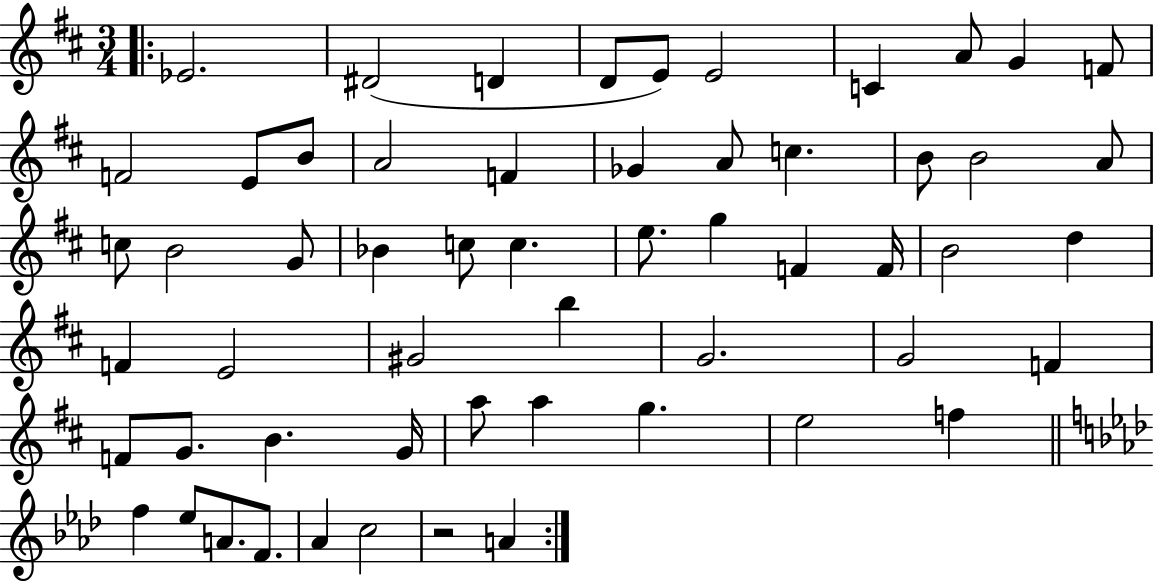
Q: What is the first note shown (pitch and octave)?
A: Eb4